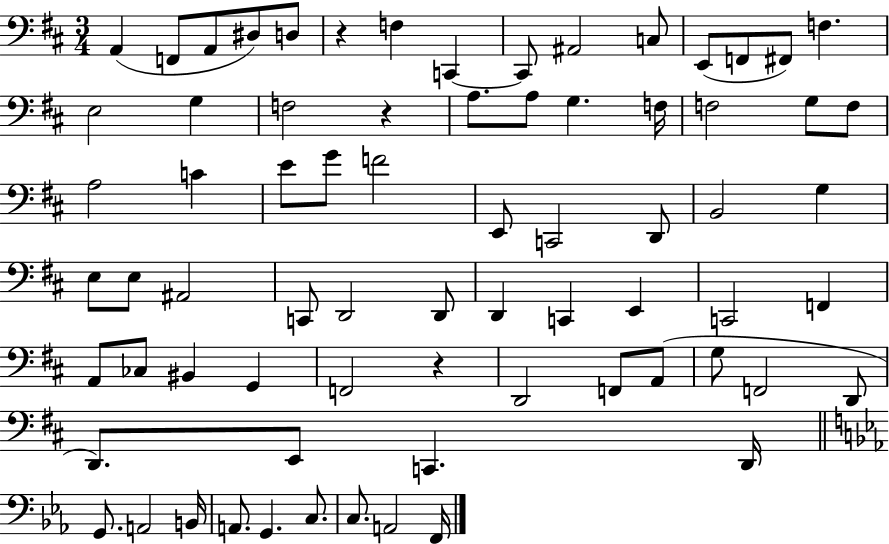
A2/q F2/e A2/e D#3/e D3/e R/q F3/q C2/q C2/e A#2/h C3/e E2/e F2/e F#2/e F3/q. E3/h G3/q F3/h R/q A3/e. A3/e G3/q. F3/s F3/h G3/e F3/e A3/h C4/q E4/e G4/e F4/h E2/e C2/h D2/e B2/h G3/q E3/e E3/e A#2/h C2/e D2/h D2/e D2/q C2/q E2/q C2/h F2/q A2/e Cb3/e B#2/q G2/q F2/h R/q D2/h F2/e A2/e G3/e F2/h D2/e D2/e. E2/e C2/q. D2/s G2/e. A2/h B2/s A2/e. G2/q. C3/e. C3/e. A2/h F2/s